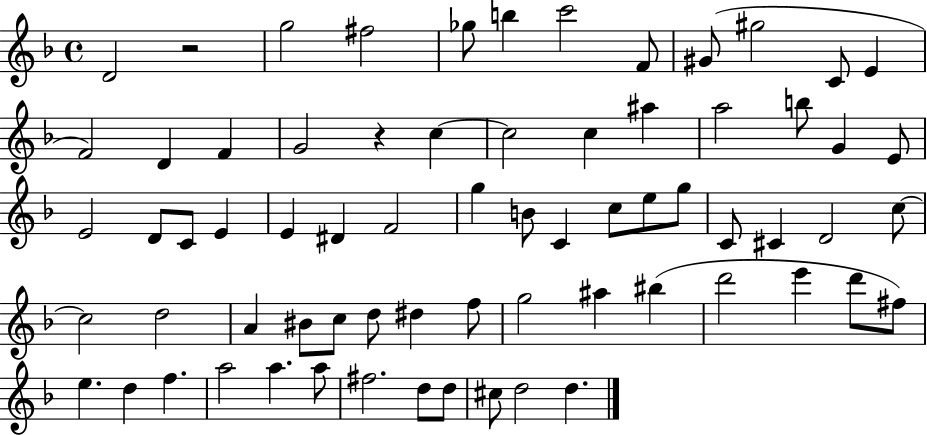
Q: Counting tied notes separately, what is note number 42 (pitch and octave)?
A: D5